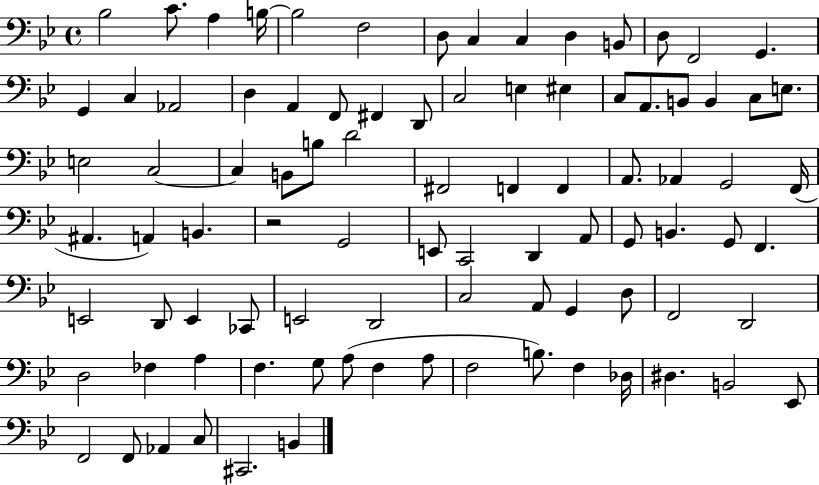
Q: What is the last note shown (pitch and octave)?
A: B2